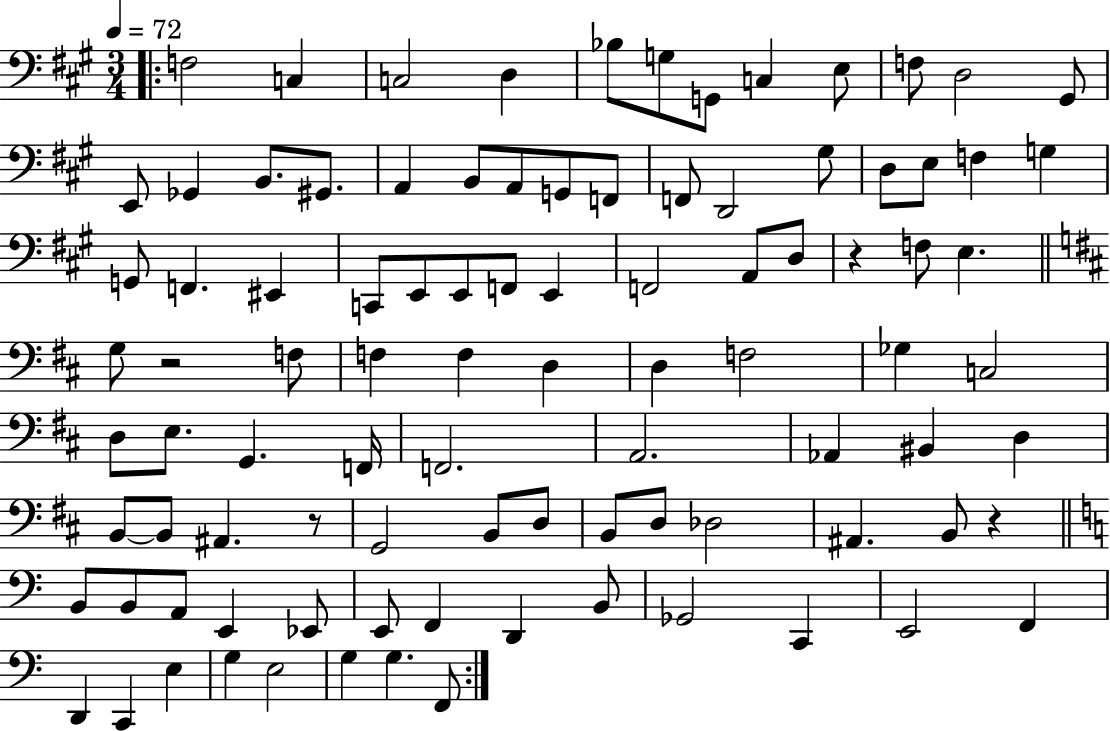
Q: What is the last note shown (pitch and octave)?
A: F2